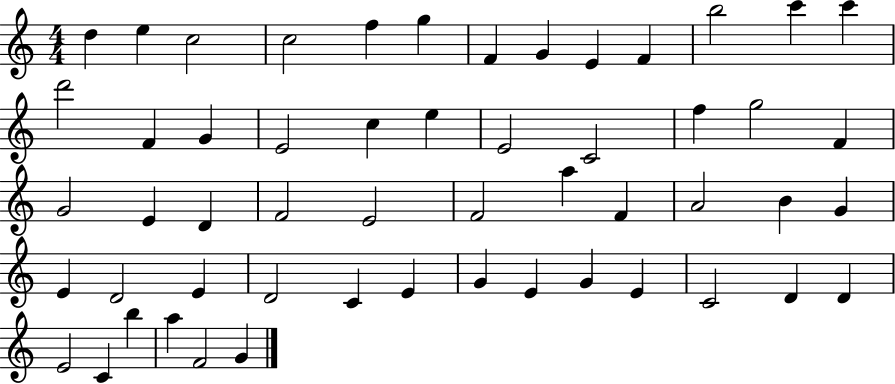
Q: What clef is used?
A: treble